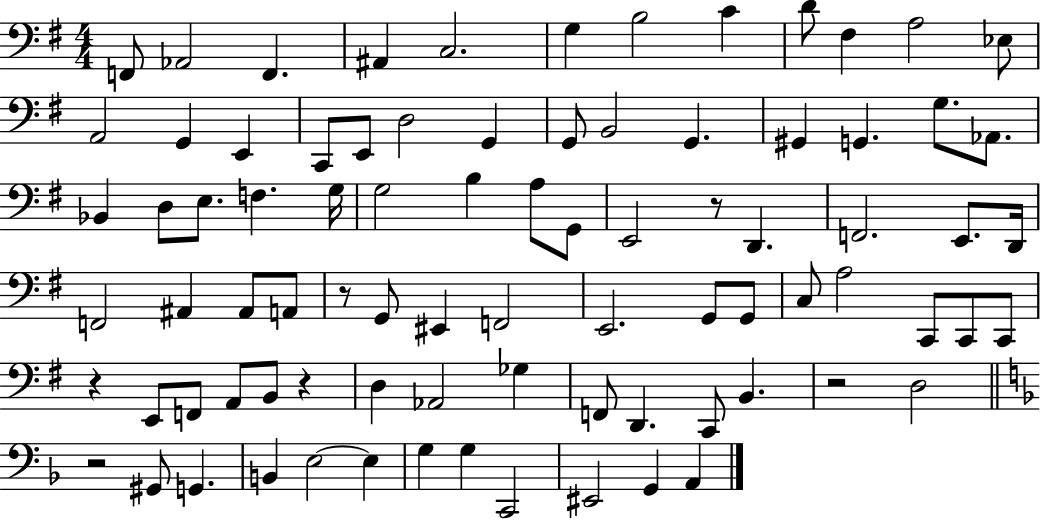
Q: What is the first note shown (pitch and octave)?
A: F2